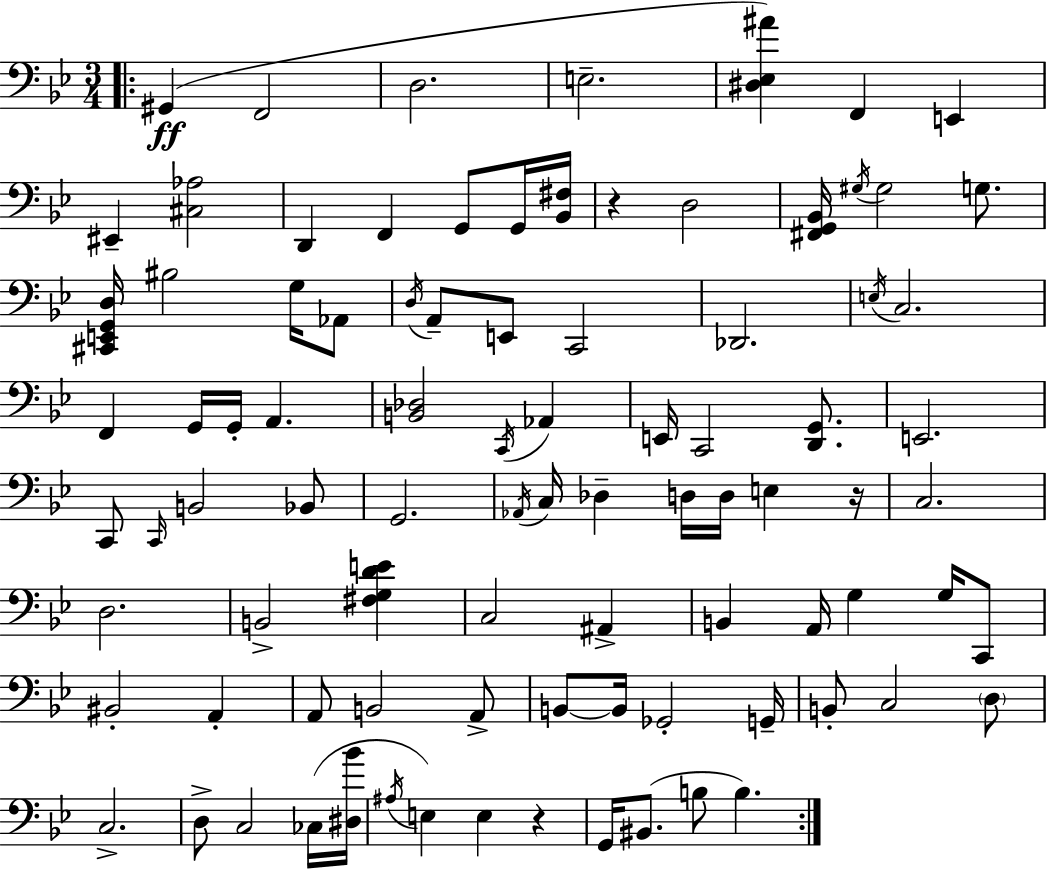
G#2/q F2/h D3/h. E3/h. [D#3,Eb3,A#4]/q F2/q E2/q E#2/q [C#3,Ab3]/h D2/q F2/q G2/e G2/s [Bb2,F#3]/s R/q D3/h [F#2,G2,Bb2]/s {G#3/s} G#3/h G3/e. [C#2,E2,G2,D3]/s B#3/h G3/s Ab2/e {D3/s} A2/e E2/e C2/h Db2/h. {E3/s} C3/h. F2/q G2/s G2/s A2/q. [B2,Db3]/h {C2/s} Ab2/q E2/s C2/h [D2,G2]/e. E2/h. C2/e {C2/s} B2/h Bb2/e G2/h. {Ab2/s} C3/s Db3/q D3/s D3/s E3/q R/s C3/h. D3/h. B2/h [F#3,G3,D4,E4]/q C3/h A#2/q B2/q A2/s G3/q G3/s C2/e B#2/h A2/q A2/e B2/h A2/e B2/e B2/s Gb2/h G2/s B2/e C3/h D3/e C3/h. D3/e C3/h Cb3/s [D#3,Bb4]/s {A#3/s} E3/q E3/q R/q G2/s B#2/e. B3/e B3/q.